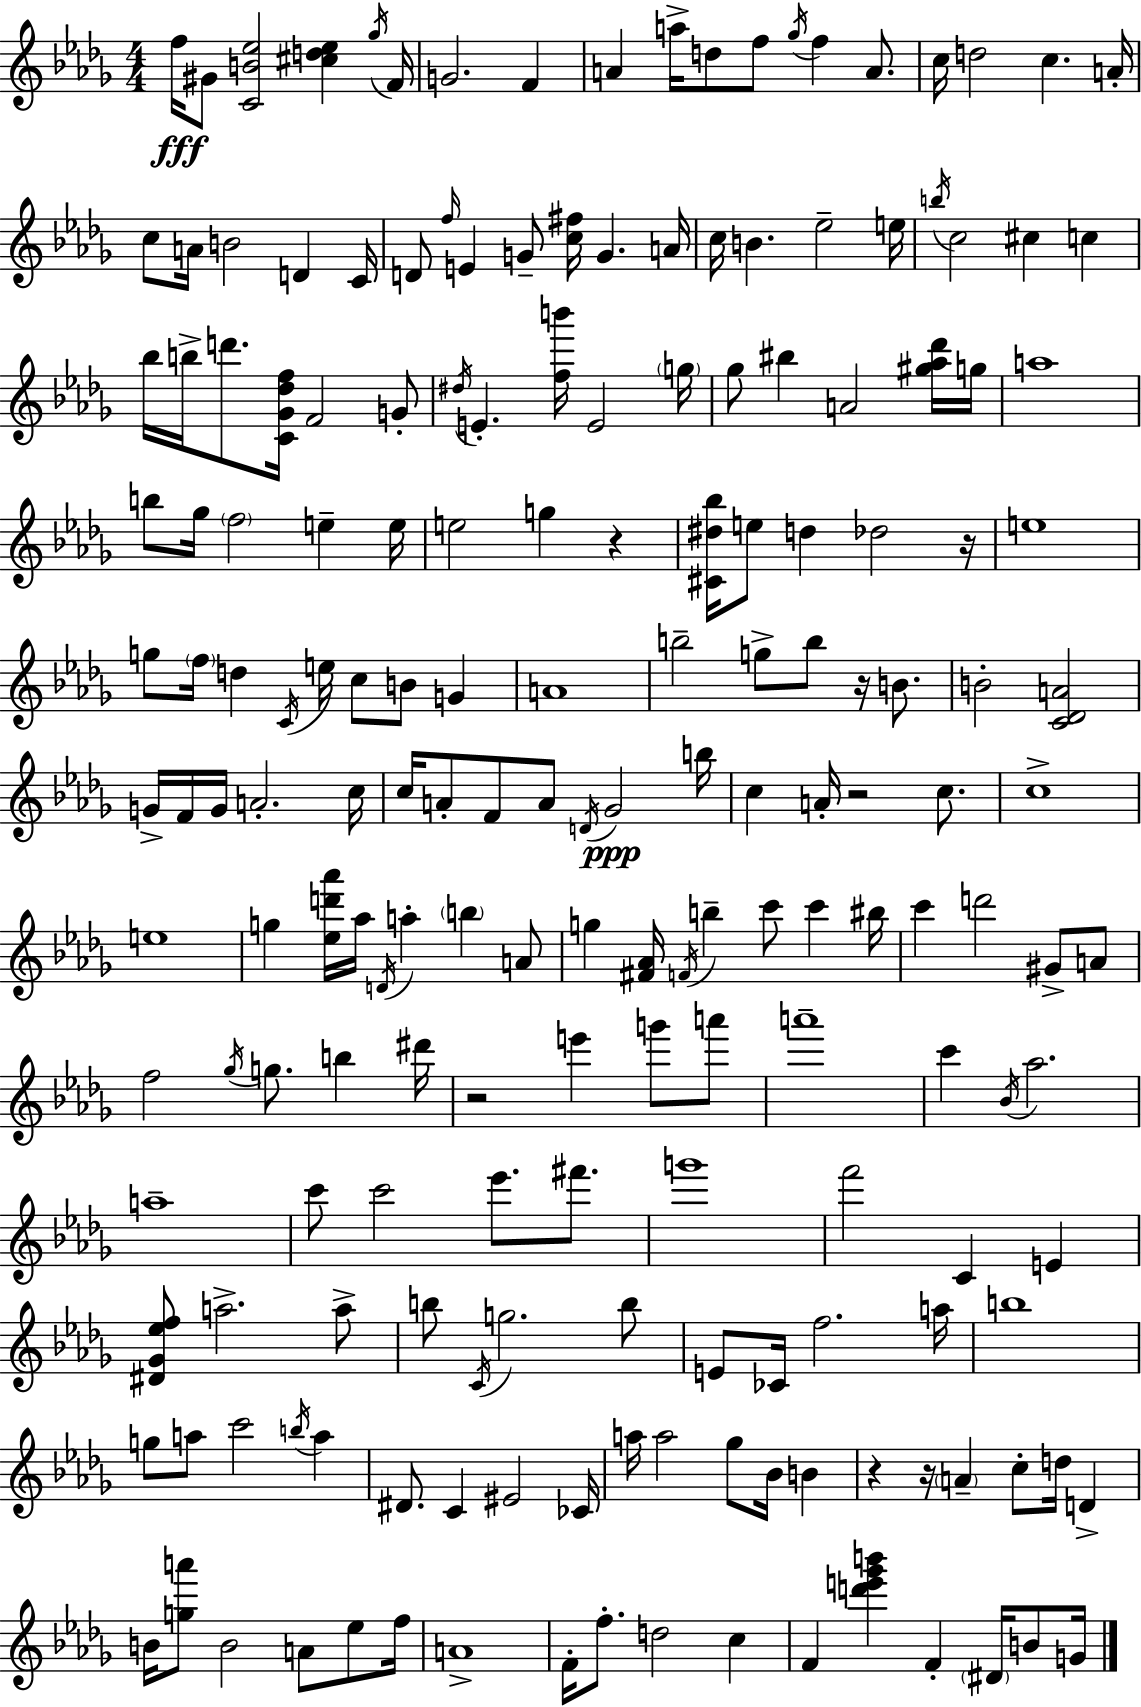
X:1
T:
M:4/4
L:1/8
K:Bbm
!fff!f/2 ^G [C=Be]4 [^c=de]2 {/_g/2} F/2 | =G6 F2 | =A2 !accent!=a/2 =d f {/g/2} f2 =A3/2 | c/2 =d4 c3 .=A/2 |
c =A/2 =B4 =D2 C/2 | =D {f/2} =E2 !tenuto!=G [c^f]/2 =G3 =A/2 | c/2 =B3 !tenuto!e4 =e/2 | {/=b/2} c4 ^c2 =c2 |
b/2 !accent!=b/2 =d'3/2 [CG_df]/2 F4 .=G | {/^d/2} .=E3 [f=b']/2 =E4 =g/2 | g ^b2 =A4 [^g_ad']/2 =g/2 | =a8 |
=b g/2 f4 !tenuto!=e2 =e/2 | =e4 =g2 z2 | [^C^db]/2 =e =d2 _d4 z/2 | =e8 |
=g f/2 =d2 {/C/2} =e/2 c =B =G2 | =A8 | !tenuto!=b4 !accent!=g =b z/2 =B3/2 | .=B4 [CD=A]4 |
!accent!=G/2 F/2 =G/2 .=A6 c/2 | c/2 .=A F =A {/=D/2} !ppp!G4 =b/2 | c2 .=A/2 z4 c3/2 | !accent!c8 |
=e8 | =g2 [e=d'a']/2 a/2 {/=D/2} .=a2 =b2 =A | =g2 [^FA]/2 {/=F/2} !tenuto!=b2 c' c'2 ^b/2 | c'2 =d'4 !accent!^G =A |
f4 {/g/2} =g3/2 =b2 ^d'/2 | z4 =e'2 =g' =a' | !tenuto!=a'8 | c'2 {/B/2} a6 |
!tenuto!=a8 | c' c'4 e'3/2 ^f'3/2 | =g'8 | f'4 C2 =E2 |
[^DGef] !accent!=a6 !accent!=a | =b {/C/2} =g6 =b | =E _C/2 f6 =a/2 | =b8 |
=g =a c'4 {/=b/2} =a2 | ^D3/2 C2 ^E4 _C/2 | =a/2 =a4 g B/2 =B2 | z2 z/2 !tenuto!=A2 .c =d/2 !accent!=D2 |
=B/2 [=g=a'] =B4 =A e f/2 | !accent!=A8 | .F/2 .f3/2 =d4 c2 | F2 [=d'=e'g'=b']2 .F2 ^D/2 =B =G/2 |]